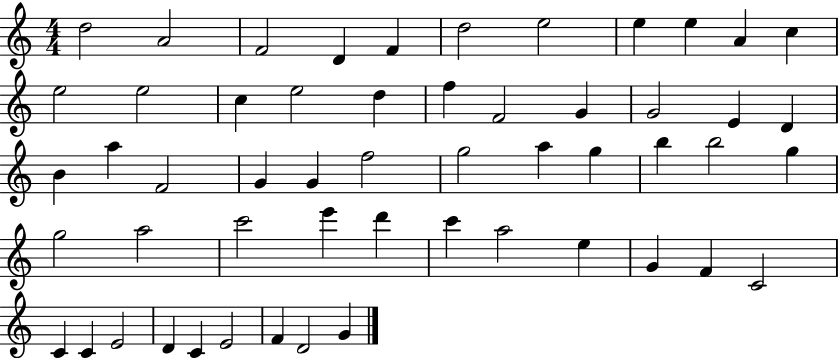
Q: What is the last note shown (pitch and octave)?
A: G4